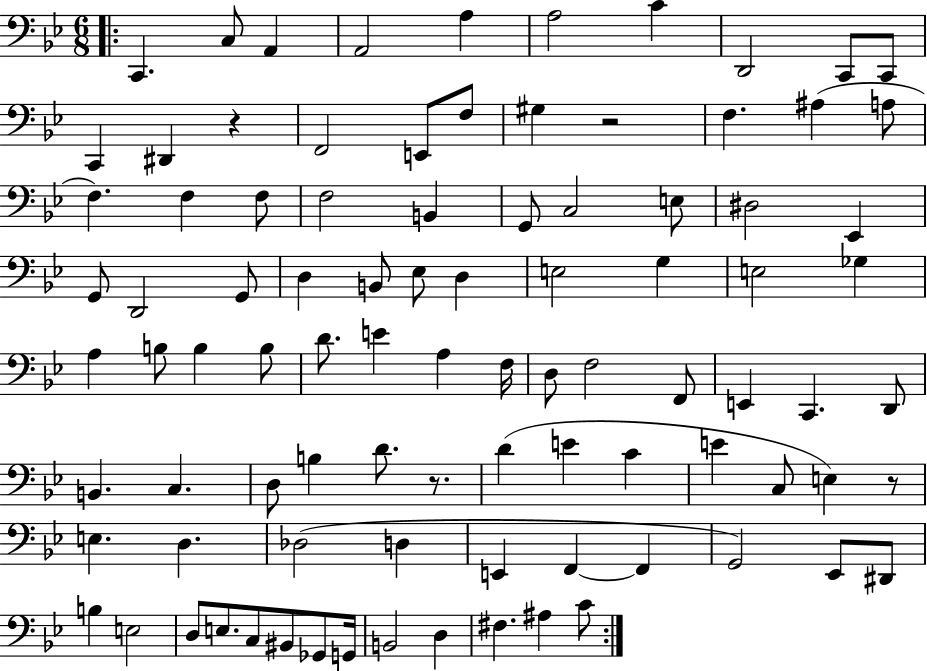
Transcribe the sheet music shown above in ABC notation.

X:1
T:
M:6/8
L:1/8
K:Bb clef=bass
|: C,,3 C, A,,2 | A,,4 A,2 | A,4 C2 | D,,4 C,, C,, |
C,,2 ^D,,2 z2 | F,,4 =E,, F, | ^G,2 z4 | F,3 (^A,2 =A, |
F,3) F,2 F, | F,4 =B,,2 | G,, C,4 =E, | ^D,4 E,,2 |
G,, D,,4 G,, | D,2 =B,, E, D,2 | =E,4 G,2 | =E,4 _G,2 |
A,2 =B, =B,2 =B, | D3/2 =E2 A,2 F,/2 | D, F,4 F,, | =E,,2 C,,3 D,, |
=B,,3 C,3 | D, =B,2 D3/2 z3/2 | (D2 =E2 C2 | =E2 C, =E,2) z |
=E,3 D,3 | (_D,4 =D,2 | =E,,2 F,,2- F,,2 | G,,4) E,, ^D,, |
=B,2 =E,4 | D, =E,3/2 C, ^B,, _G,, =G,,/2 | =B,,4 D,2 | ^F,3 ^A,2 C :|